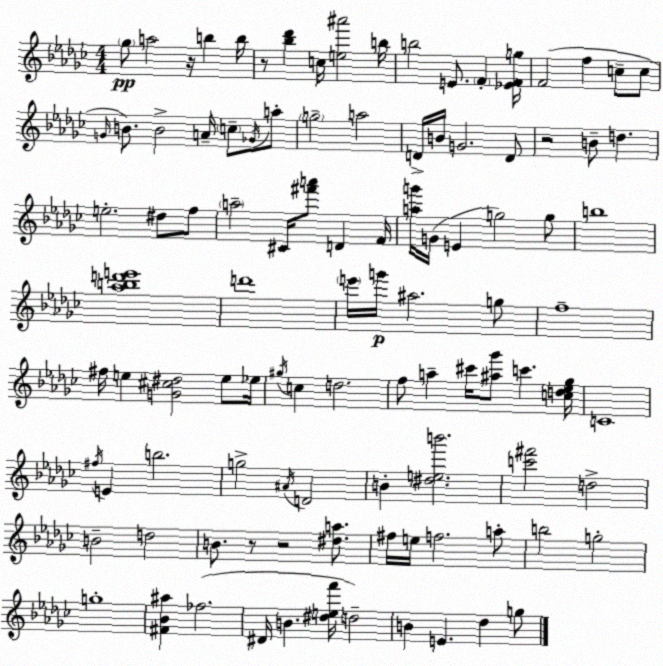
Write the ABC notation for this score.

X:1
T:
M:4/4
L:1/8
K:Ebm
!pp!g =a4 z/2 =b2 =b/2 | z [bd']2 =c/2 [=e^a']4 =b/2 | =b4 =E3/2 .F2 [_EF=g]/2 | (F4 f2 !tenuto!=c =c |
{=G/2} =B3/2) !accent!=B4 !tenuto!=A/2 !tenuto!=c {/_G/2} .=a | !tenuto!=g4 =a4 | !accent!=D/2 =B/2 =G6 =D | z4 !tenuto!=B =d3 |
.=e6 ^d f | !tenuto!=a4 ^C/2 [^f'=a'] =D2 =F/2 | [=a=g']/2 (=G/2 =E2 =g4) =g | =b8 |
[a=b=d'=e']8 | =d'8 | =e'/2 !p!=g'/2 ^a6 =g | !tenuto!f8 |
^f/2 =e2 [=G^c^d]4 =e _e/2 | {/^g/2} =c2 =d6 | f !tenuto!=a2 ^c'/2 [^ag'] =c'3 [=c=deg]/2 | =C8 |
{/^f/2} =E2 =b6 | !accent!=g4 {/^A/2} =D4 | .=B2 [^d=e=b']6 | [=c'^f']4 !accent!=d4 |
!tenuto!=B4 =d4 | =B3/2 z z4 [^d=a]3/2 | ^f/2 =e/2 =f6 .=a | =b4 .=g4 |
.=g8 | [^FB^a]2 (_f6 | ^D/2 =B3 [^d=ef']/2 !tenuto!=d4) | =B2 =E3 d2 =g |]